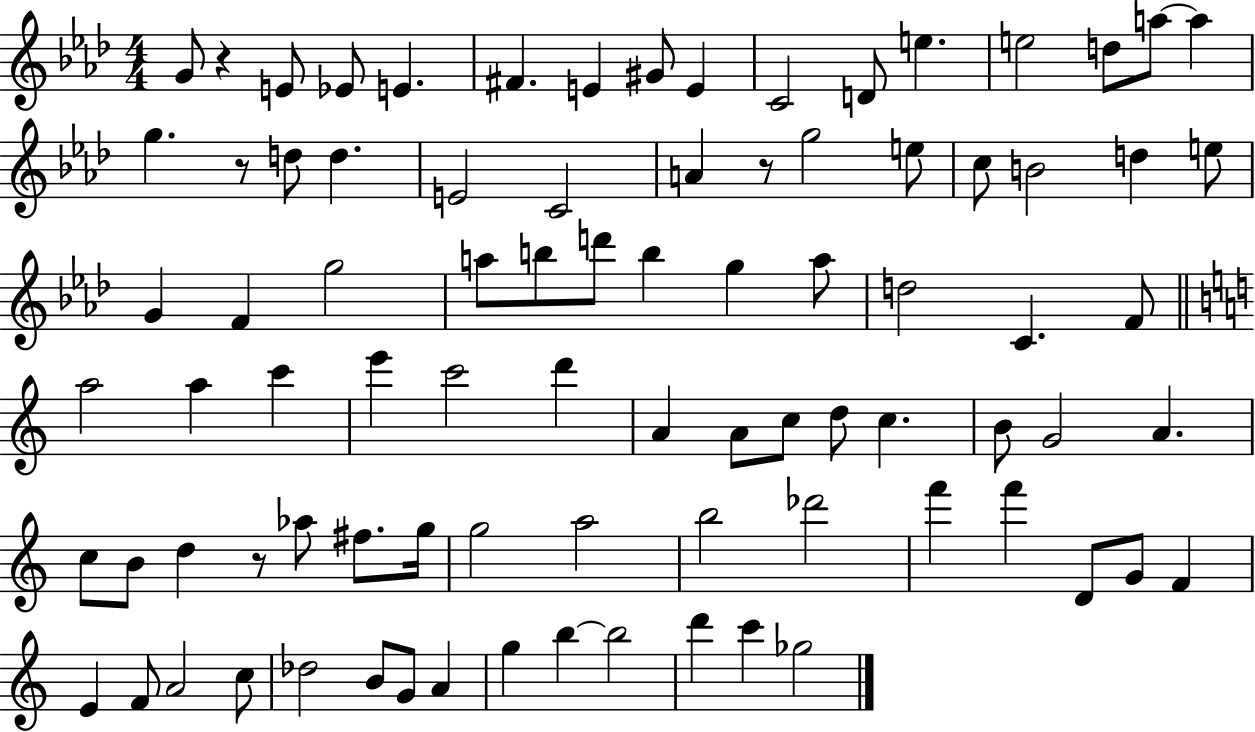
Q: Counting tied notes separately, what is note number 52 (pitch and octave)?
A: G4